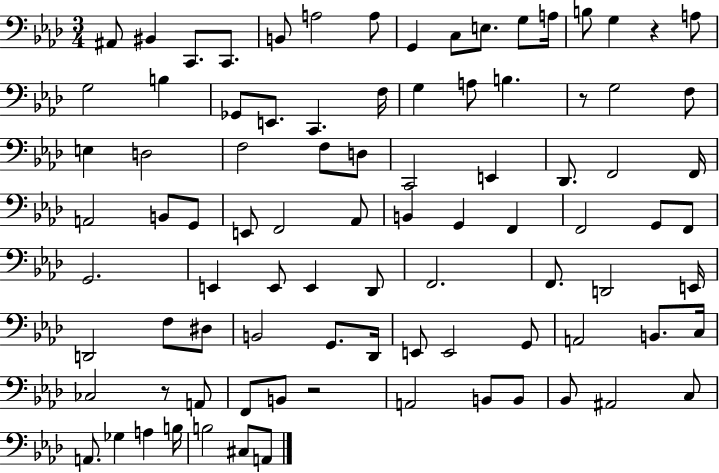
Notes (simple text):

A#2/e B#2/q C2/e. C2/e. B2/e A3/h A3/e G2/q C3/e E3/e. G3/e A3/s B3/e G3/q R/q A3/e G3/h B3/q Gb2/e E2/e. C2/q. F3/s G3/q A3/e B3/q. R/e G3/h F3/e E3/q D3/h F3/h F3/e D3/e C2/h E2/q Db2/e. F2/h F2/s A2/h B2/e G2/e E2/e F2/h Ab2/e B2/q G2/q F2/q F2/h G2/e F2/e G2/h. E2/q E2/e E2/q Db2/e F2/h. F2/e. D2/h E2/s D2/h F3/e D#3/e B2/h G2/e. Db2/s E2/e E2/h G2/e A2/h B2/e. C3/s Cb3/h R/e A2/e F2/e B2/e R/h A2/h B2/e B2/e Bb2/e A#2/h C3/e A2/e. Gb3/q A3/q B3/s B3/h C#3/e A2/e